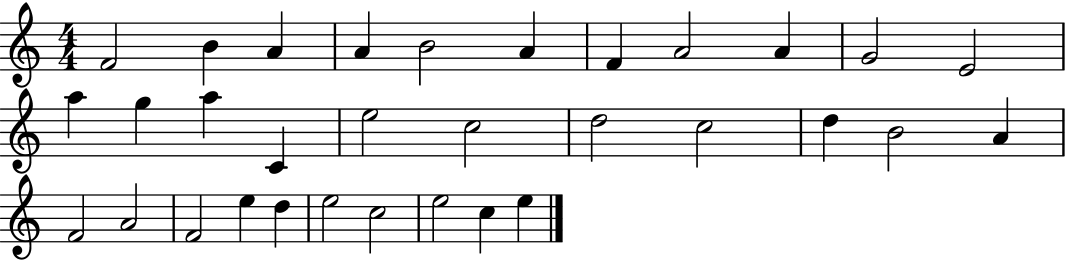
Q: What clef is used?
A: treble